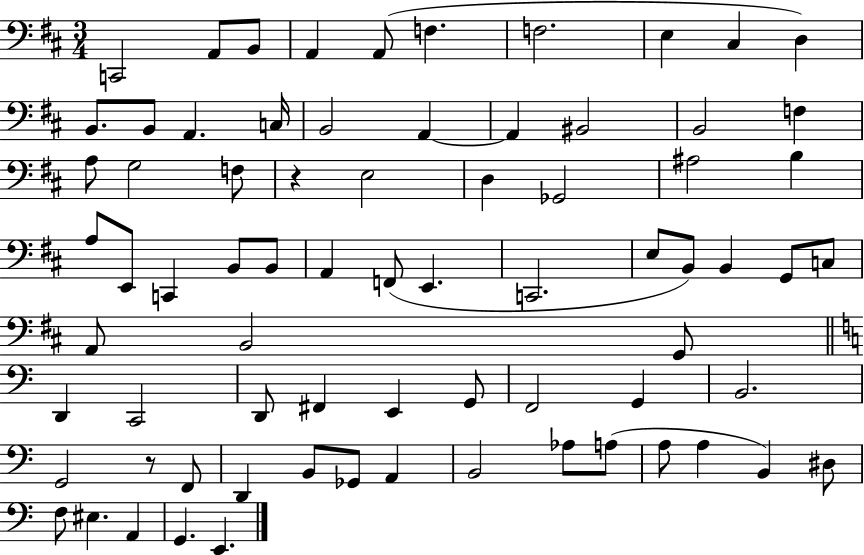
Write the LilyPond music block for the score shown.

{
  \clef bass
  \numericTimeSignature
  \time 3/4
  \key d \major
  c,2 a,8 b,8 | a,4 a,8( f4. | f2. | e4 cis4 d4) | \break b,8. b,8 a,4. c16 | b,2 a,4~ | a,4 bis,2 | b,2 f4 | \break a8 g2 f8 | r4 e2 | d4 ges,2 | ais2 b4 | \break a8 e,8 c,4 b,8 b,8 | a,4 f,8( e,4. | c,2. | e8 b,8) b,4 g,8 c8 | \break a,8 b,2 g,8 | \bar "||" \break \key a \minor d,4 c,2 | d,8 fis,4 e,4 g,8 | f,2 g,4 | b,2. | \break g,2 r8 f,8 | d,4 b,8 ges,8 a,4 | b,2 aes8 a8( | a8 a4 b,4) dis8 | \break f8 eis4. a,4 | g,4. e,4. | \bar "|."
}